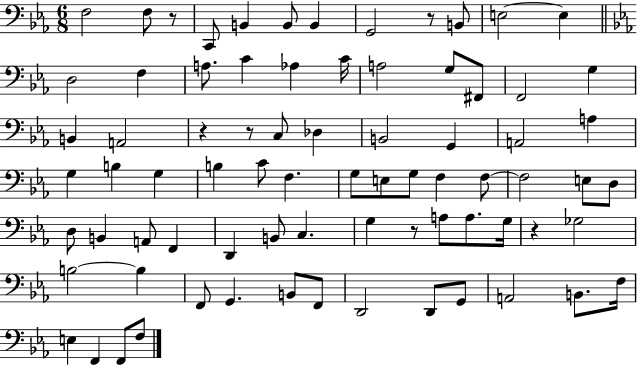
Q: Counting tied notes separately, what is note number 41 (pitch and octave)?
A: F3